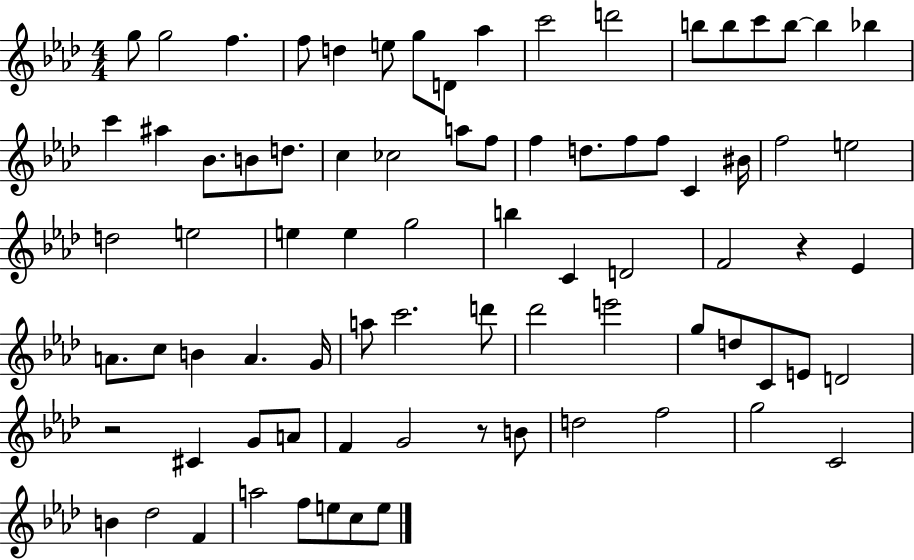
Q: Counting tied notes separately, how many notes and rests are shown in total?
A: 80